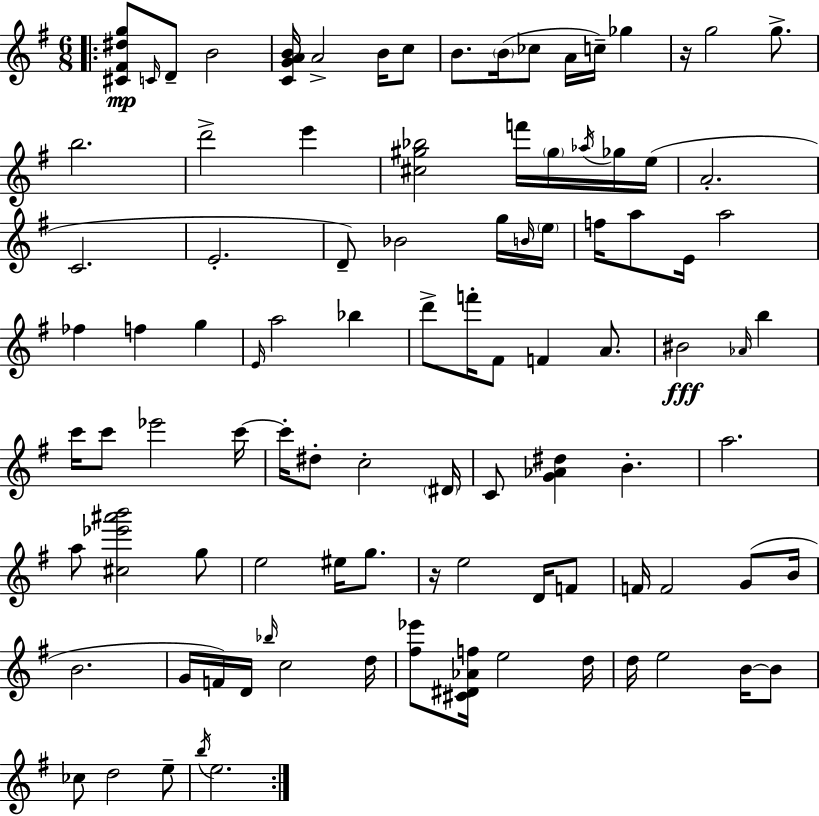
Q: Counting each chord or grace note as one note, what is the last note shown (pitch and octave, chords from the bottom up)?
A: E5